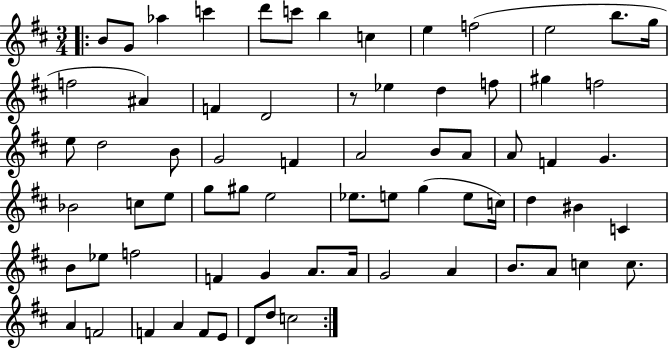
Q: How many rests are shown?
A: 1